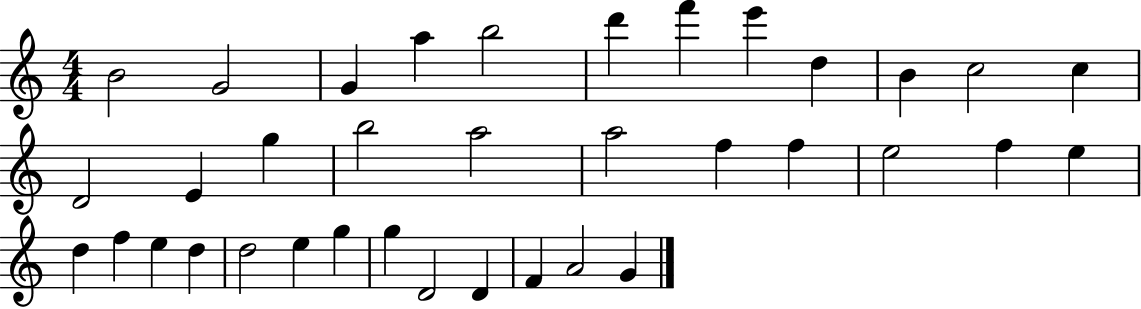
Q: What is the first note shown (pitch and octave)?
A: B4